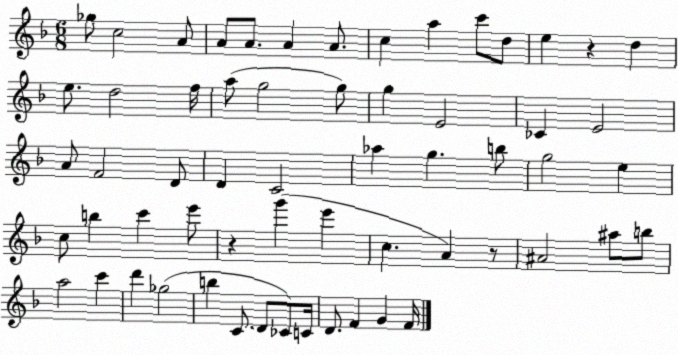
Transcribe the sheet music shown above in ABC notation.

X:1
T:
M:6/8
L:1/8
K:F
_g c4 A | A A3/2 A2 A3/2 | c2 a2 c' d | e2 z2 d2 |
e3/2 d4 f/2 | (a g4 g) | g2 E4 | _C2 E4 |
A F4 D | D2 C4 | _a2 g3 =b | g4 e2 |
c =b2 c'2 e' | z2 (g'2 e'2 | c3 A2) z | ^A4 ^a =b |
a4 c'2 | d'2 (_g4 | =b2 C3/2 D _C) =C/2 | D3/2 F2 G2 F/2 |]